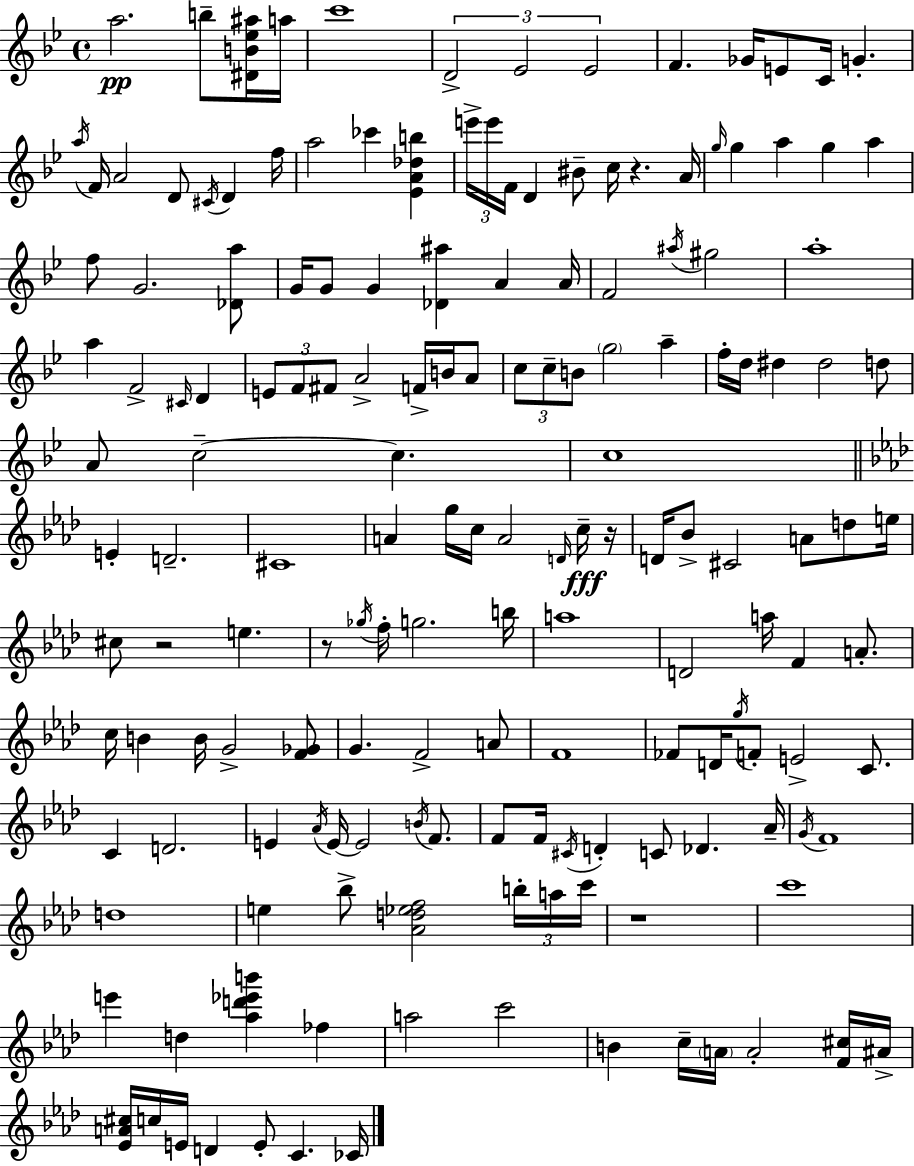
A5/h. B5/e [D#4,B4,Eb5,A#5]/s A5/s C6/w 3(D4/h Eb4/h Eb4/h) F4/q. Gb4/s E4/e C4/s G4/q. {A5/s} F4/s A4/h D4/e {C#4/s} D4/q F5/s A5/h Cb6/q [Eb4,A4,Db5,B5]/q 3(E6/s E6/s F4/s) D4/q B#4/e C5/s R/q. A4/s {G5/s} G5/q A5/q G5/q A5/q F5/e G4/h. [Db4,A5]/e G4/s G4/e G4/q [Db4,A#5]/q A4/q A4/s F4/h {A#5/s} G#5/h A5/w A5/q F4/h {C#4/s} D4/q 3(E4/e F4/e F#4/e) A4/h F4/s B4/s A4/e 3(C5/e C5/e B4/e) G5/h A5/q F5/s D5/s D#5/q D#5/h D5/e A4/e C5/h C5/q. C5/w E4/q D4/h. C#4/w A4/q G5/s C5/s A4/h {D4/s} C5/s R/s D4/s Bb4/e C#4/h A4/e D5/e E5/s C#5/e R/h E5/q. R/e {Gb5/s} F5/s G5/h. B5/s A5/w D4/h A5/s F4/q A4/e. C5/s B4/q B4/s G4/h [F4,Gb4]/e G4/q. F4/h A4/e F4/w Fb4/e D4/s {G5/s} F4/e E4/h C4/e. C4/q D4/h. E4/q {Ab4/s} E4/s E4/h {B4/s} F4/e. F4/e F4/s {C#4/s} D4/q C4/e Db4/q. Ab4/s {G4/s} F4/w D5/w E5/q Bb5/e [Ab4,D5,Eb5,F5]/h 3(B5/s A5/s C6/s) R/w C6/w E6/q D5/q [Ab5,D6,Eb6,B6]/q Fb5/q A5/h C6/h B4/q C5/s A4/s A4/h [F4,C#5]/s A#4/s [Eb4,A4,C#5]/s C5/s E4/s D4/q E4/e C4/q. Cb4/s